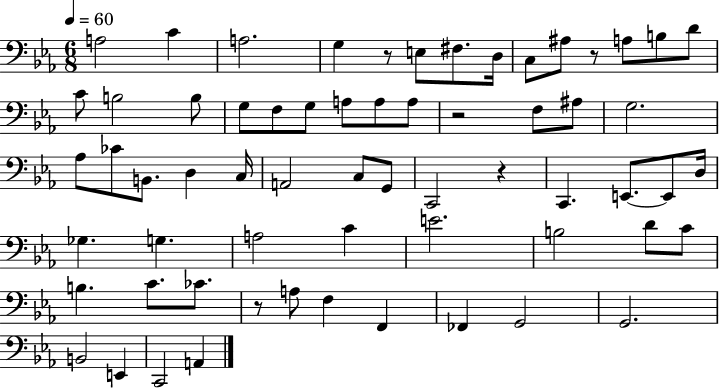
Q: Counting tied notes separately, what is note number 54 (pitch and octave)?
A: G2